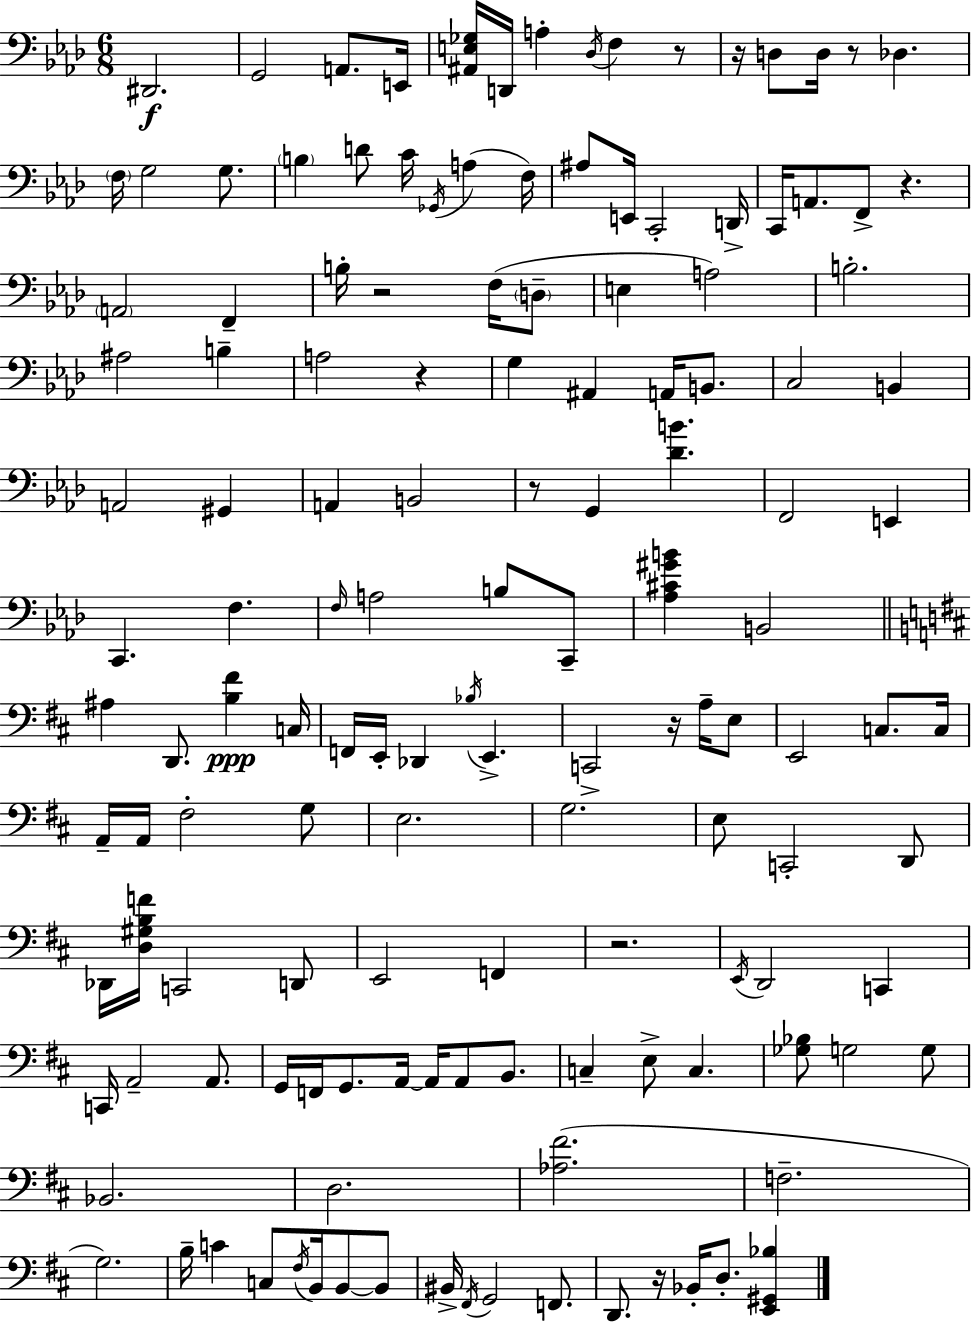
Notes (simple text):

D#2/h. G2/h A2/e. E2/s [A#2,E3,Gb3]/s D2/s A3/q {Db3/s} F3/q R/e R/s D3/e D3/s R/e Db3/q. F3/s G3/h G3/e. B3/q D4/e C4/s {Gb2/s} A3/q F3/s A#3/e E2/s C2/h D2/s C2/s A2/e. F2/e R/q. A2/h F2/q B3/s R/h F3/s D3/e E3/q A3/h B3/h. A#3/h B3/q A3/h R/q G3/q A#2/q A2/s B2/e. C3/h B2/q A2/h G#2/q A2/q B2/h R/e G2/q [Db4,B4]/q. F2/h E2/q C2/q. F3/q. {F3/s} A3/h B3/e C2/e [Ab3,C#4,G#4,B4]/q B2/h A#3/q D2/e. [B3,F#4]/q C3/s F2/s E2/s Db2/q {Bb3/s} E2/q. C2/h R/s A3/s E3/e E2/h C3/e. C3/s A2/s A2/s F#3/h G3/e E3/h. G3/h. E3/e C2/h D2/e Db2/s [D3,G#3,B3,F4]/s C2/h D2/e E2/h F2/q R/h. {E2/s} D2/h C2/q C2/s A2/h A2/e. G2/s F2/s G2/e. A2/s A2/s A2/e B2/e. C3/q E3/e C3/q. [Gb3,Bb3]/e G3/h G3/e Bb2/h. D3/h. [Ab3,F#4]/h. F3/h. G3/h. B3/s C4/q C3/e {F#3/s} B2/s B2/e B2/e B#2/s {F#2/s} G2/h F2/e. D2/e. R/s Bb2/s D3/e. [E2,G#2,Bb3]/q